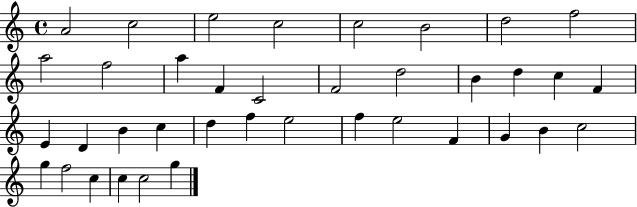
{
  \clef treble
  \time 4/4
  \defaultTimeSignature
  \key c \major
  a'2 c''2 | e''2 c''2 | c''2 b'2 | d''2 f''2 | \break a''2 f''2 | a''4 f'4 c'2 | f'2 d''2 | b'4 d''4 c''4 f'4 | \break e'4 d'4 b'4 c''4 | d''4 f''4 e''2 | f''4 e''2 f'4 | g'4 b'4 c''2 | \break g''4 f''2 c''4 | c''4 c''2 g''4 | \bar "|."
}